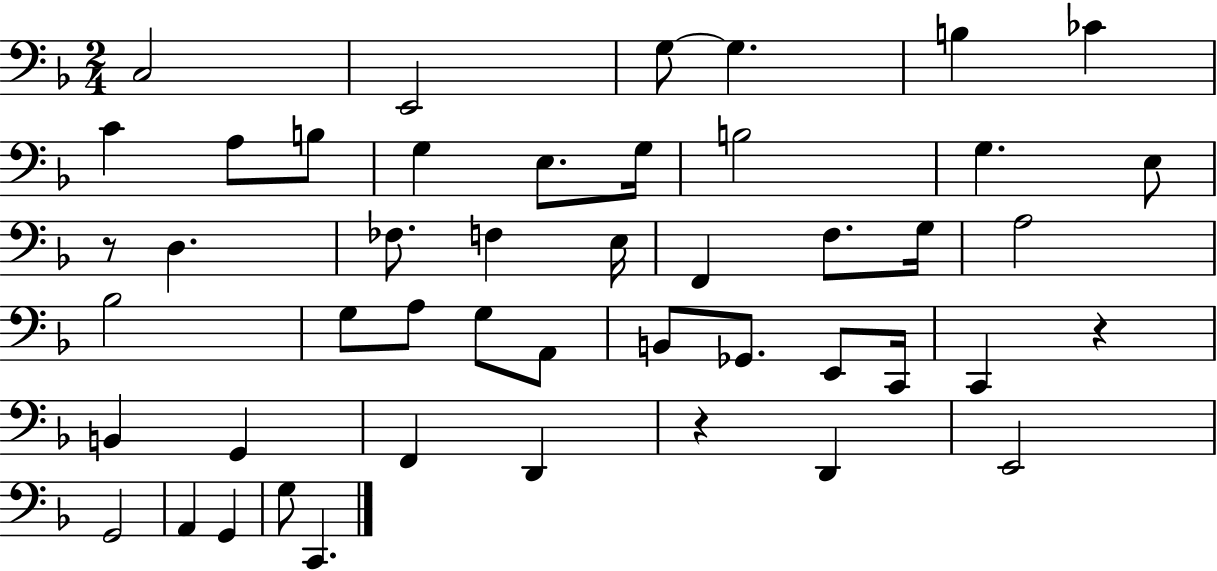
{
  \clef bass
  \numericTimeSignature
  \time 2/4
  \key f \major
  c2 | e,2 | g8~ g4. | b4 ces'4 | \break c'4 a8 b8 | g4 e8. g16 | b2 | g4. e8 | \break r8 d4. | fes8. f4 e16 | f,4 f8. g16 | a2 | \break bes2 | g8 a8 g8 a,8 | b,8 ges,8. e,8 c,16 | c,4 r4 | \break b,4 g,4 | f,4 d,4 | r4 d,4 | e,2 | \break g,2 | a,4 g,4 | g8 c,4. | \bar "|."
}